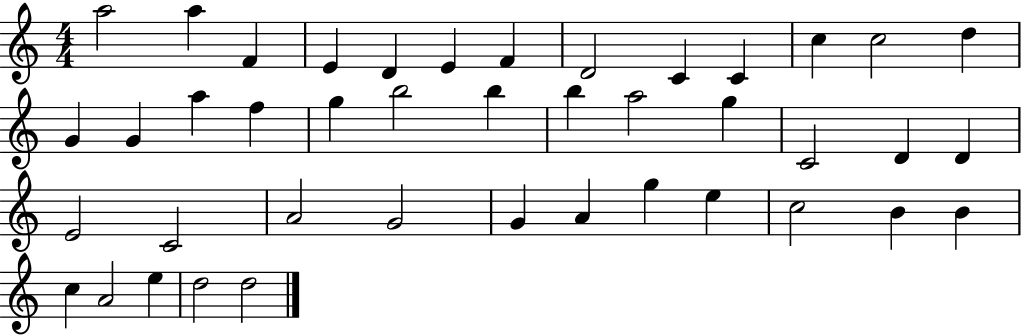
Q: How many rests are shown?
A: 0